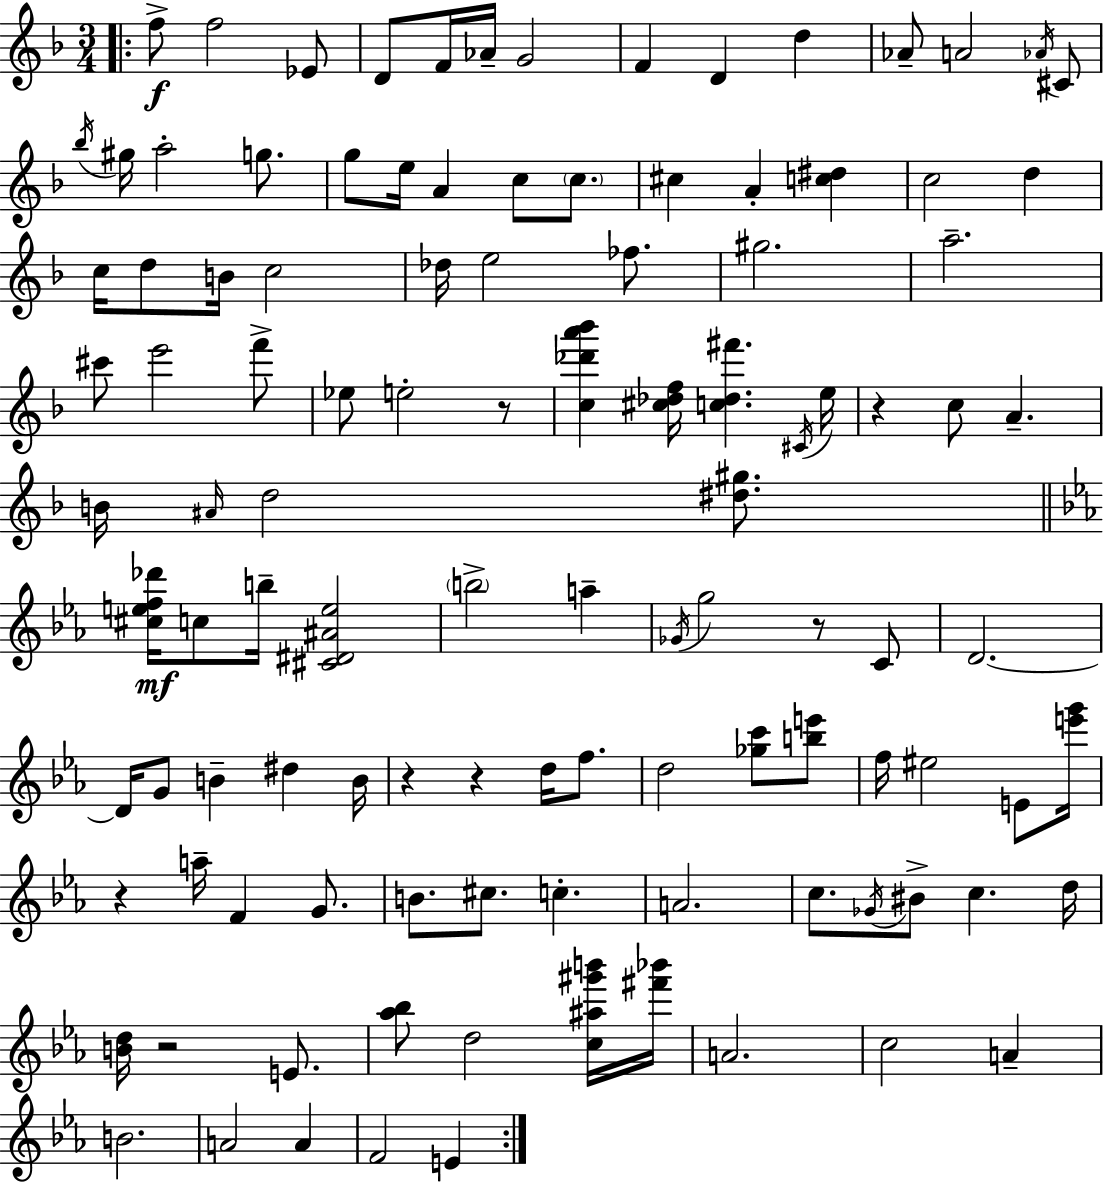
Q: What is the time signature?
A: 3/4